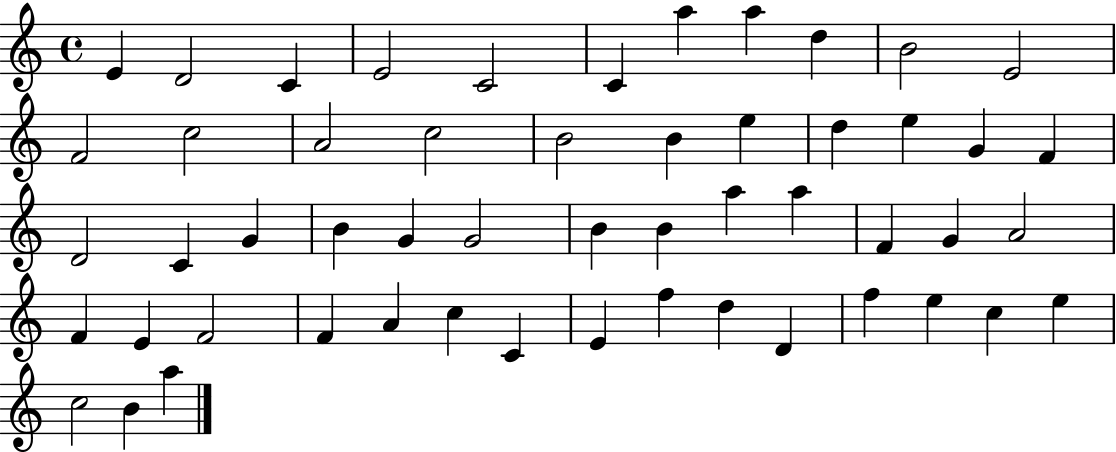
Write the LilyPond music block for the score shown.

{
  \clef treble
  \time 4/4
  \defaultTimeSignature
  \key c \major
  e'4 d'2 c'4 | e'2 c'2 | c'4 a''4 a''4 d''4 | b'2 e'2 | \break f'2 c''2 | a'2 c''2 | b'2 b'4 e''4 | d''4 e''4 g'4 f'4 | \break d'2 c'4 g'4 | b'4 g'4 g'2 | b'4 b'4 a''4 a''4 | f'4 g'4 a'2 | \break f'4 e'4 f'2 | f'4 a'4 c''4 c'4 | e'4 f''4 d''4 d'4 | f''4 e''4 c''4 e''4 | \break c''2 b'4 a''4 | \bar "|."
}